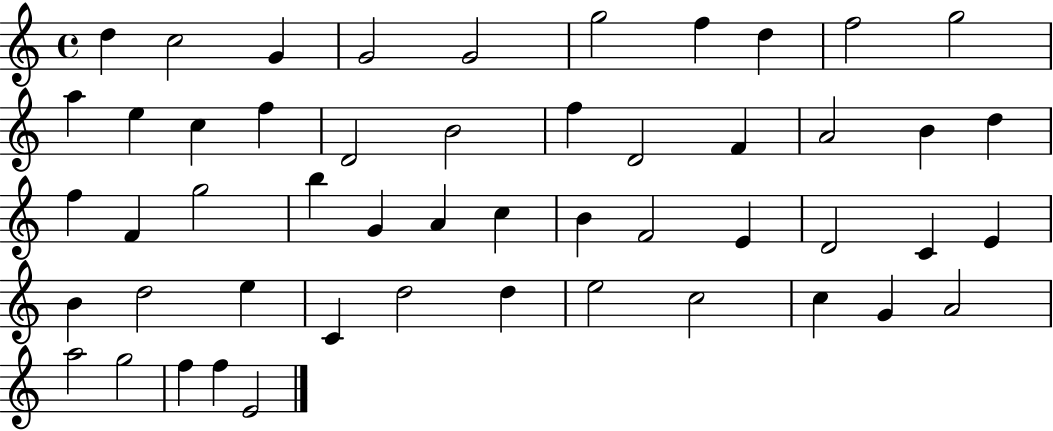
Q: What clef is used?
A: treble